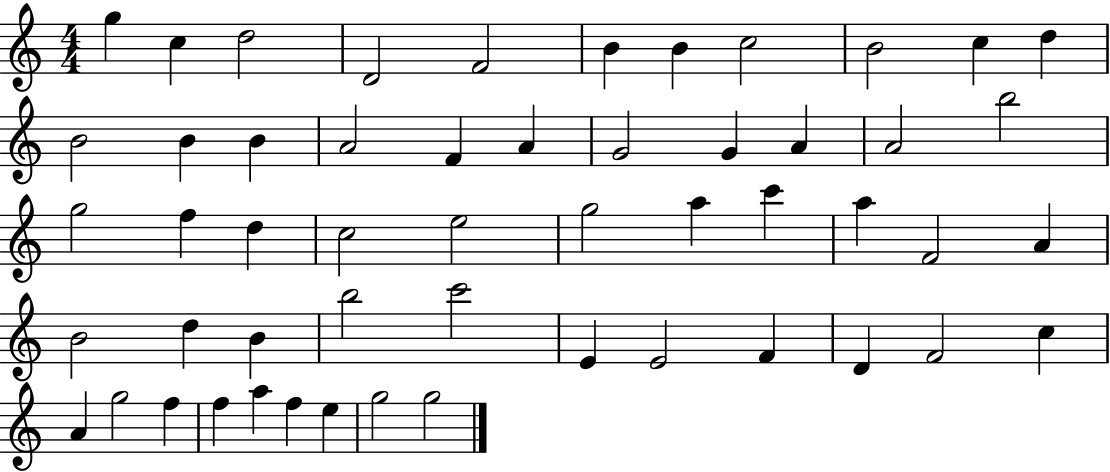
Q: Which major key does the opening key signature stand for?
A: C major